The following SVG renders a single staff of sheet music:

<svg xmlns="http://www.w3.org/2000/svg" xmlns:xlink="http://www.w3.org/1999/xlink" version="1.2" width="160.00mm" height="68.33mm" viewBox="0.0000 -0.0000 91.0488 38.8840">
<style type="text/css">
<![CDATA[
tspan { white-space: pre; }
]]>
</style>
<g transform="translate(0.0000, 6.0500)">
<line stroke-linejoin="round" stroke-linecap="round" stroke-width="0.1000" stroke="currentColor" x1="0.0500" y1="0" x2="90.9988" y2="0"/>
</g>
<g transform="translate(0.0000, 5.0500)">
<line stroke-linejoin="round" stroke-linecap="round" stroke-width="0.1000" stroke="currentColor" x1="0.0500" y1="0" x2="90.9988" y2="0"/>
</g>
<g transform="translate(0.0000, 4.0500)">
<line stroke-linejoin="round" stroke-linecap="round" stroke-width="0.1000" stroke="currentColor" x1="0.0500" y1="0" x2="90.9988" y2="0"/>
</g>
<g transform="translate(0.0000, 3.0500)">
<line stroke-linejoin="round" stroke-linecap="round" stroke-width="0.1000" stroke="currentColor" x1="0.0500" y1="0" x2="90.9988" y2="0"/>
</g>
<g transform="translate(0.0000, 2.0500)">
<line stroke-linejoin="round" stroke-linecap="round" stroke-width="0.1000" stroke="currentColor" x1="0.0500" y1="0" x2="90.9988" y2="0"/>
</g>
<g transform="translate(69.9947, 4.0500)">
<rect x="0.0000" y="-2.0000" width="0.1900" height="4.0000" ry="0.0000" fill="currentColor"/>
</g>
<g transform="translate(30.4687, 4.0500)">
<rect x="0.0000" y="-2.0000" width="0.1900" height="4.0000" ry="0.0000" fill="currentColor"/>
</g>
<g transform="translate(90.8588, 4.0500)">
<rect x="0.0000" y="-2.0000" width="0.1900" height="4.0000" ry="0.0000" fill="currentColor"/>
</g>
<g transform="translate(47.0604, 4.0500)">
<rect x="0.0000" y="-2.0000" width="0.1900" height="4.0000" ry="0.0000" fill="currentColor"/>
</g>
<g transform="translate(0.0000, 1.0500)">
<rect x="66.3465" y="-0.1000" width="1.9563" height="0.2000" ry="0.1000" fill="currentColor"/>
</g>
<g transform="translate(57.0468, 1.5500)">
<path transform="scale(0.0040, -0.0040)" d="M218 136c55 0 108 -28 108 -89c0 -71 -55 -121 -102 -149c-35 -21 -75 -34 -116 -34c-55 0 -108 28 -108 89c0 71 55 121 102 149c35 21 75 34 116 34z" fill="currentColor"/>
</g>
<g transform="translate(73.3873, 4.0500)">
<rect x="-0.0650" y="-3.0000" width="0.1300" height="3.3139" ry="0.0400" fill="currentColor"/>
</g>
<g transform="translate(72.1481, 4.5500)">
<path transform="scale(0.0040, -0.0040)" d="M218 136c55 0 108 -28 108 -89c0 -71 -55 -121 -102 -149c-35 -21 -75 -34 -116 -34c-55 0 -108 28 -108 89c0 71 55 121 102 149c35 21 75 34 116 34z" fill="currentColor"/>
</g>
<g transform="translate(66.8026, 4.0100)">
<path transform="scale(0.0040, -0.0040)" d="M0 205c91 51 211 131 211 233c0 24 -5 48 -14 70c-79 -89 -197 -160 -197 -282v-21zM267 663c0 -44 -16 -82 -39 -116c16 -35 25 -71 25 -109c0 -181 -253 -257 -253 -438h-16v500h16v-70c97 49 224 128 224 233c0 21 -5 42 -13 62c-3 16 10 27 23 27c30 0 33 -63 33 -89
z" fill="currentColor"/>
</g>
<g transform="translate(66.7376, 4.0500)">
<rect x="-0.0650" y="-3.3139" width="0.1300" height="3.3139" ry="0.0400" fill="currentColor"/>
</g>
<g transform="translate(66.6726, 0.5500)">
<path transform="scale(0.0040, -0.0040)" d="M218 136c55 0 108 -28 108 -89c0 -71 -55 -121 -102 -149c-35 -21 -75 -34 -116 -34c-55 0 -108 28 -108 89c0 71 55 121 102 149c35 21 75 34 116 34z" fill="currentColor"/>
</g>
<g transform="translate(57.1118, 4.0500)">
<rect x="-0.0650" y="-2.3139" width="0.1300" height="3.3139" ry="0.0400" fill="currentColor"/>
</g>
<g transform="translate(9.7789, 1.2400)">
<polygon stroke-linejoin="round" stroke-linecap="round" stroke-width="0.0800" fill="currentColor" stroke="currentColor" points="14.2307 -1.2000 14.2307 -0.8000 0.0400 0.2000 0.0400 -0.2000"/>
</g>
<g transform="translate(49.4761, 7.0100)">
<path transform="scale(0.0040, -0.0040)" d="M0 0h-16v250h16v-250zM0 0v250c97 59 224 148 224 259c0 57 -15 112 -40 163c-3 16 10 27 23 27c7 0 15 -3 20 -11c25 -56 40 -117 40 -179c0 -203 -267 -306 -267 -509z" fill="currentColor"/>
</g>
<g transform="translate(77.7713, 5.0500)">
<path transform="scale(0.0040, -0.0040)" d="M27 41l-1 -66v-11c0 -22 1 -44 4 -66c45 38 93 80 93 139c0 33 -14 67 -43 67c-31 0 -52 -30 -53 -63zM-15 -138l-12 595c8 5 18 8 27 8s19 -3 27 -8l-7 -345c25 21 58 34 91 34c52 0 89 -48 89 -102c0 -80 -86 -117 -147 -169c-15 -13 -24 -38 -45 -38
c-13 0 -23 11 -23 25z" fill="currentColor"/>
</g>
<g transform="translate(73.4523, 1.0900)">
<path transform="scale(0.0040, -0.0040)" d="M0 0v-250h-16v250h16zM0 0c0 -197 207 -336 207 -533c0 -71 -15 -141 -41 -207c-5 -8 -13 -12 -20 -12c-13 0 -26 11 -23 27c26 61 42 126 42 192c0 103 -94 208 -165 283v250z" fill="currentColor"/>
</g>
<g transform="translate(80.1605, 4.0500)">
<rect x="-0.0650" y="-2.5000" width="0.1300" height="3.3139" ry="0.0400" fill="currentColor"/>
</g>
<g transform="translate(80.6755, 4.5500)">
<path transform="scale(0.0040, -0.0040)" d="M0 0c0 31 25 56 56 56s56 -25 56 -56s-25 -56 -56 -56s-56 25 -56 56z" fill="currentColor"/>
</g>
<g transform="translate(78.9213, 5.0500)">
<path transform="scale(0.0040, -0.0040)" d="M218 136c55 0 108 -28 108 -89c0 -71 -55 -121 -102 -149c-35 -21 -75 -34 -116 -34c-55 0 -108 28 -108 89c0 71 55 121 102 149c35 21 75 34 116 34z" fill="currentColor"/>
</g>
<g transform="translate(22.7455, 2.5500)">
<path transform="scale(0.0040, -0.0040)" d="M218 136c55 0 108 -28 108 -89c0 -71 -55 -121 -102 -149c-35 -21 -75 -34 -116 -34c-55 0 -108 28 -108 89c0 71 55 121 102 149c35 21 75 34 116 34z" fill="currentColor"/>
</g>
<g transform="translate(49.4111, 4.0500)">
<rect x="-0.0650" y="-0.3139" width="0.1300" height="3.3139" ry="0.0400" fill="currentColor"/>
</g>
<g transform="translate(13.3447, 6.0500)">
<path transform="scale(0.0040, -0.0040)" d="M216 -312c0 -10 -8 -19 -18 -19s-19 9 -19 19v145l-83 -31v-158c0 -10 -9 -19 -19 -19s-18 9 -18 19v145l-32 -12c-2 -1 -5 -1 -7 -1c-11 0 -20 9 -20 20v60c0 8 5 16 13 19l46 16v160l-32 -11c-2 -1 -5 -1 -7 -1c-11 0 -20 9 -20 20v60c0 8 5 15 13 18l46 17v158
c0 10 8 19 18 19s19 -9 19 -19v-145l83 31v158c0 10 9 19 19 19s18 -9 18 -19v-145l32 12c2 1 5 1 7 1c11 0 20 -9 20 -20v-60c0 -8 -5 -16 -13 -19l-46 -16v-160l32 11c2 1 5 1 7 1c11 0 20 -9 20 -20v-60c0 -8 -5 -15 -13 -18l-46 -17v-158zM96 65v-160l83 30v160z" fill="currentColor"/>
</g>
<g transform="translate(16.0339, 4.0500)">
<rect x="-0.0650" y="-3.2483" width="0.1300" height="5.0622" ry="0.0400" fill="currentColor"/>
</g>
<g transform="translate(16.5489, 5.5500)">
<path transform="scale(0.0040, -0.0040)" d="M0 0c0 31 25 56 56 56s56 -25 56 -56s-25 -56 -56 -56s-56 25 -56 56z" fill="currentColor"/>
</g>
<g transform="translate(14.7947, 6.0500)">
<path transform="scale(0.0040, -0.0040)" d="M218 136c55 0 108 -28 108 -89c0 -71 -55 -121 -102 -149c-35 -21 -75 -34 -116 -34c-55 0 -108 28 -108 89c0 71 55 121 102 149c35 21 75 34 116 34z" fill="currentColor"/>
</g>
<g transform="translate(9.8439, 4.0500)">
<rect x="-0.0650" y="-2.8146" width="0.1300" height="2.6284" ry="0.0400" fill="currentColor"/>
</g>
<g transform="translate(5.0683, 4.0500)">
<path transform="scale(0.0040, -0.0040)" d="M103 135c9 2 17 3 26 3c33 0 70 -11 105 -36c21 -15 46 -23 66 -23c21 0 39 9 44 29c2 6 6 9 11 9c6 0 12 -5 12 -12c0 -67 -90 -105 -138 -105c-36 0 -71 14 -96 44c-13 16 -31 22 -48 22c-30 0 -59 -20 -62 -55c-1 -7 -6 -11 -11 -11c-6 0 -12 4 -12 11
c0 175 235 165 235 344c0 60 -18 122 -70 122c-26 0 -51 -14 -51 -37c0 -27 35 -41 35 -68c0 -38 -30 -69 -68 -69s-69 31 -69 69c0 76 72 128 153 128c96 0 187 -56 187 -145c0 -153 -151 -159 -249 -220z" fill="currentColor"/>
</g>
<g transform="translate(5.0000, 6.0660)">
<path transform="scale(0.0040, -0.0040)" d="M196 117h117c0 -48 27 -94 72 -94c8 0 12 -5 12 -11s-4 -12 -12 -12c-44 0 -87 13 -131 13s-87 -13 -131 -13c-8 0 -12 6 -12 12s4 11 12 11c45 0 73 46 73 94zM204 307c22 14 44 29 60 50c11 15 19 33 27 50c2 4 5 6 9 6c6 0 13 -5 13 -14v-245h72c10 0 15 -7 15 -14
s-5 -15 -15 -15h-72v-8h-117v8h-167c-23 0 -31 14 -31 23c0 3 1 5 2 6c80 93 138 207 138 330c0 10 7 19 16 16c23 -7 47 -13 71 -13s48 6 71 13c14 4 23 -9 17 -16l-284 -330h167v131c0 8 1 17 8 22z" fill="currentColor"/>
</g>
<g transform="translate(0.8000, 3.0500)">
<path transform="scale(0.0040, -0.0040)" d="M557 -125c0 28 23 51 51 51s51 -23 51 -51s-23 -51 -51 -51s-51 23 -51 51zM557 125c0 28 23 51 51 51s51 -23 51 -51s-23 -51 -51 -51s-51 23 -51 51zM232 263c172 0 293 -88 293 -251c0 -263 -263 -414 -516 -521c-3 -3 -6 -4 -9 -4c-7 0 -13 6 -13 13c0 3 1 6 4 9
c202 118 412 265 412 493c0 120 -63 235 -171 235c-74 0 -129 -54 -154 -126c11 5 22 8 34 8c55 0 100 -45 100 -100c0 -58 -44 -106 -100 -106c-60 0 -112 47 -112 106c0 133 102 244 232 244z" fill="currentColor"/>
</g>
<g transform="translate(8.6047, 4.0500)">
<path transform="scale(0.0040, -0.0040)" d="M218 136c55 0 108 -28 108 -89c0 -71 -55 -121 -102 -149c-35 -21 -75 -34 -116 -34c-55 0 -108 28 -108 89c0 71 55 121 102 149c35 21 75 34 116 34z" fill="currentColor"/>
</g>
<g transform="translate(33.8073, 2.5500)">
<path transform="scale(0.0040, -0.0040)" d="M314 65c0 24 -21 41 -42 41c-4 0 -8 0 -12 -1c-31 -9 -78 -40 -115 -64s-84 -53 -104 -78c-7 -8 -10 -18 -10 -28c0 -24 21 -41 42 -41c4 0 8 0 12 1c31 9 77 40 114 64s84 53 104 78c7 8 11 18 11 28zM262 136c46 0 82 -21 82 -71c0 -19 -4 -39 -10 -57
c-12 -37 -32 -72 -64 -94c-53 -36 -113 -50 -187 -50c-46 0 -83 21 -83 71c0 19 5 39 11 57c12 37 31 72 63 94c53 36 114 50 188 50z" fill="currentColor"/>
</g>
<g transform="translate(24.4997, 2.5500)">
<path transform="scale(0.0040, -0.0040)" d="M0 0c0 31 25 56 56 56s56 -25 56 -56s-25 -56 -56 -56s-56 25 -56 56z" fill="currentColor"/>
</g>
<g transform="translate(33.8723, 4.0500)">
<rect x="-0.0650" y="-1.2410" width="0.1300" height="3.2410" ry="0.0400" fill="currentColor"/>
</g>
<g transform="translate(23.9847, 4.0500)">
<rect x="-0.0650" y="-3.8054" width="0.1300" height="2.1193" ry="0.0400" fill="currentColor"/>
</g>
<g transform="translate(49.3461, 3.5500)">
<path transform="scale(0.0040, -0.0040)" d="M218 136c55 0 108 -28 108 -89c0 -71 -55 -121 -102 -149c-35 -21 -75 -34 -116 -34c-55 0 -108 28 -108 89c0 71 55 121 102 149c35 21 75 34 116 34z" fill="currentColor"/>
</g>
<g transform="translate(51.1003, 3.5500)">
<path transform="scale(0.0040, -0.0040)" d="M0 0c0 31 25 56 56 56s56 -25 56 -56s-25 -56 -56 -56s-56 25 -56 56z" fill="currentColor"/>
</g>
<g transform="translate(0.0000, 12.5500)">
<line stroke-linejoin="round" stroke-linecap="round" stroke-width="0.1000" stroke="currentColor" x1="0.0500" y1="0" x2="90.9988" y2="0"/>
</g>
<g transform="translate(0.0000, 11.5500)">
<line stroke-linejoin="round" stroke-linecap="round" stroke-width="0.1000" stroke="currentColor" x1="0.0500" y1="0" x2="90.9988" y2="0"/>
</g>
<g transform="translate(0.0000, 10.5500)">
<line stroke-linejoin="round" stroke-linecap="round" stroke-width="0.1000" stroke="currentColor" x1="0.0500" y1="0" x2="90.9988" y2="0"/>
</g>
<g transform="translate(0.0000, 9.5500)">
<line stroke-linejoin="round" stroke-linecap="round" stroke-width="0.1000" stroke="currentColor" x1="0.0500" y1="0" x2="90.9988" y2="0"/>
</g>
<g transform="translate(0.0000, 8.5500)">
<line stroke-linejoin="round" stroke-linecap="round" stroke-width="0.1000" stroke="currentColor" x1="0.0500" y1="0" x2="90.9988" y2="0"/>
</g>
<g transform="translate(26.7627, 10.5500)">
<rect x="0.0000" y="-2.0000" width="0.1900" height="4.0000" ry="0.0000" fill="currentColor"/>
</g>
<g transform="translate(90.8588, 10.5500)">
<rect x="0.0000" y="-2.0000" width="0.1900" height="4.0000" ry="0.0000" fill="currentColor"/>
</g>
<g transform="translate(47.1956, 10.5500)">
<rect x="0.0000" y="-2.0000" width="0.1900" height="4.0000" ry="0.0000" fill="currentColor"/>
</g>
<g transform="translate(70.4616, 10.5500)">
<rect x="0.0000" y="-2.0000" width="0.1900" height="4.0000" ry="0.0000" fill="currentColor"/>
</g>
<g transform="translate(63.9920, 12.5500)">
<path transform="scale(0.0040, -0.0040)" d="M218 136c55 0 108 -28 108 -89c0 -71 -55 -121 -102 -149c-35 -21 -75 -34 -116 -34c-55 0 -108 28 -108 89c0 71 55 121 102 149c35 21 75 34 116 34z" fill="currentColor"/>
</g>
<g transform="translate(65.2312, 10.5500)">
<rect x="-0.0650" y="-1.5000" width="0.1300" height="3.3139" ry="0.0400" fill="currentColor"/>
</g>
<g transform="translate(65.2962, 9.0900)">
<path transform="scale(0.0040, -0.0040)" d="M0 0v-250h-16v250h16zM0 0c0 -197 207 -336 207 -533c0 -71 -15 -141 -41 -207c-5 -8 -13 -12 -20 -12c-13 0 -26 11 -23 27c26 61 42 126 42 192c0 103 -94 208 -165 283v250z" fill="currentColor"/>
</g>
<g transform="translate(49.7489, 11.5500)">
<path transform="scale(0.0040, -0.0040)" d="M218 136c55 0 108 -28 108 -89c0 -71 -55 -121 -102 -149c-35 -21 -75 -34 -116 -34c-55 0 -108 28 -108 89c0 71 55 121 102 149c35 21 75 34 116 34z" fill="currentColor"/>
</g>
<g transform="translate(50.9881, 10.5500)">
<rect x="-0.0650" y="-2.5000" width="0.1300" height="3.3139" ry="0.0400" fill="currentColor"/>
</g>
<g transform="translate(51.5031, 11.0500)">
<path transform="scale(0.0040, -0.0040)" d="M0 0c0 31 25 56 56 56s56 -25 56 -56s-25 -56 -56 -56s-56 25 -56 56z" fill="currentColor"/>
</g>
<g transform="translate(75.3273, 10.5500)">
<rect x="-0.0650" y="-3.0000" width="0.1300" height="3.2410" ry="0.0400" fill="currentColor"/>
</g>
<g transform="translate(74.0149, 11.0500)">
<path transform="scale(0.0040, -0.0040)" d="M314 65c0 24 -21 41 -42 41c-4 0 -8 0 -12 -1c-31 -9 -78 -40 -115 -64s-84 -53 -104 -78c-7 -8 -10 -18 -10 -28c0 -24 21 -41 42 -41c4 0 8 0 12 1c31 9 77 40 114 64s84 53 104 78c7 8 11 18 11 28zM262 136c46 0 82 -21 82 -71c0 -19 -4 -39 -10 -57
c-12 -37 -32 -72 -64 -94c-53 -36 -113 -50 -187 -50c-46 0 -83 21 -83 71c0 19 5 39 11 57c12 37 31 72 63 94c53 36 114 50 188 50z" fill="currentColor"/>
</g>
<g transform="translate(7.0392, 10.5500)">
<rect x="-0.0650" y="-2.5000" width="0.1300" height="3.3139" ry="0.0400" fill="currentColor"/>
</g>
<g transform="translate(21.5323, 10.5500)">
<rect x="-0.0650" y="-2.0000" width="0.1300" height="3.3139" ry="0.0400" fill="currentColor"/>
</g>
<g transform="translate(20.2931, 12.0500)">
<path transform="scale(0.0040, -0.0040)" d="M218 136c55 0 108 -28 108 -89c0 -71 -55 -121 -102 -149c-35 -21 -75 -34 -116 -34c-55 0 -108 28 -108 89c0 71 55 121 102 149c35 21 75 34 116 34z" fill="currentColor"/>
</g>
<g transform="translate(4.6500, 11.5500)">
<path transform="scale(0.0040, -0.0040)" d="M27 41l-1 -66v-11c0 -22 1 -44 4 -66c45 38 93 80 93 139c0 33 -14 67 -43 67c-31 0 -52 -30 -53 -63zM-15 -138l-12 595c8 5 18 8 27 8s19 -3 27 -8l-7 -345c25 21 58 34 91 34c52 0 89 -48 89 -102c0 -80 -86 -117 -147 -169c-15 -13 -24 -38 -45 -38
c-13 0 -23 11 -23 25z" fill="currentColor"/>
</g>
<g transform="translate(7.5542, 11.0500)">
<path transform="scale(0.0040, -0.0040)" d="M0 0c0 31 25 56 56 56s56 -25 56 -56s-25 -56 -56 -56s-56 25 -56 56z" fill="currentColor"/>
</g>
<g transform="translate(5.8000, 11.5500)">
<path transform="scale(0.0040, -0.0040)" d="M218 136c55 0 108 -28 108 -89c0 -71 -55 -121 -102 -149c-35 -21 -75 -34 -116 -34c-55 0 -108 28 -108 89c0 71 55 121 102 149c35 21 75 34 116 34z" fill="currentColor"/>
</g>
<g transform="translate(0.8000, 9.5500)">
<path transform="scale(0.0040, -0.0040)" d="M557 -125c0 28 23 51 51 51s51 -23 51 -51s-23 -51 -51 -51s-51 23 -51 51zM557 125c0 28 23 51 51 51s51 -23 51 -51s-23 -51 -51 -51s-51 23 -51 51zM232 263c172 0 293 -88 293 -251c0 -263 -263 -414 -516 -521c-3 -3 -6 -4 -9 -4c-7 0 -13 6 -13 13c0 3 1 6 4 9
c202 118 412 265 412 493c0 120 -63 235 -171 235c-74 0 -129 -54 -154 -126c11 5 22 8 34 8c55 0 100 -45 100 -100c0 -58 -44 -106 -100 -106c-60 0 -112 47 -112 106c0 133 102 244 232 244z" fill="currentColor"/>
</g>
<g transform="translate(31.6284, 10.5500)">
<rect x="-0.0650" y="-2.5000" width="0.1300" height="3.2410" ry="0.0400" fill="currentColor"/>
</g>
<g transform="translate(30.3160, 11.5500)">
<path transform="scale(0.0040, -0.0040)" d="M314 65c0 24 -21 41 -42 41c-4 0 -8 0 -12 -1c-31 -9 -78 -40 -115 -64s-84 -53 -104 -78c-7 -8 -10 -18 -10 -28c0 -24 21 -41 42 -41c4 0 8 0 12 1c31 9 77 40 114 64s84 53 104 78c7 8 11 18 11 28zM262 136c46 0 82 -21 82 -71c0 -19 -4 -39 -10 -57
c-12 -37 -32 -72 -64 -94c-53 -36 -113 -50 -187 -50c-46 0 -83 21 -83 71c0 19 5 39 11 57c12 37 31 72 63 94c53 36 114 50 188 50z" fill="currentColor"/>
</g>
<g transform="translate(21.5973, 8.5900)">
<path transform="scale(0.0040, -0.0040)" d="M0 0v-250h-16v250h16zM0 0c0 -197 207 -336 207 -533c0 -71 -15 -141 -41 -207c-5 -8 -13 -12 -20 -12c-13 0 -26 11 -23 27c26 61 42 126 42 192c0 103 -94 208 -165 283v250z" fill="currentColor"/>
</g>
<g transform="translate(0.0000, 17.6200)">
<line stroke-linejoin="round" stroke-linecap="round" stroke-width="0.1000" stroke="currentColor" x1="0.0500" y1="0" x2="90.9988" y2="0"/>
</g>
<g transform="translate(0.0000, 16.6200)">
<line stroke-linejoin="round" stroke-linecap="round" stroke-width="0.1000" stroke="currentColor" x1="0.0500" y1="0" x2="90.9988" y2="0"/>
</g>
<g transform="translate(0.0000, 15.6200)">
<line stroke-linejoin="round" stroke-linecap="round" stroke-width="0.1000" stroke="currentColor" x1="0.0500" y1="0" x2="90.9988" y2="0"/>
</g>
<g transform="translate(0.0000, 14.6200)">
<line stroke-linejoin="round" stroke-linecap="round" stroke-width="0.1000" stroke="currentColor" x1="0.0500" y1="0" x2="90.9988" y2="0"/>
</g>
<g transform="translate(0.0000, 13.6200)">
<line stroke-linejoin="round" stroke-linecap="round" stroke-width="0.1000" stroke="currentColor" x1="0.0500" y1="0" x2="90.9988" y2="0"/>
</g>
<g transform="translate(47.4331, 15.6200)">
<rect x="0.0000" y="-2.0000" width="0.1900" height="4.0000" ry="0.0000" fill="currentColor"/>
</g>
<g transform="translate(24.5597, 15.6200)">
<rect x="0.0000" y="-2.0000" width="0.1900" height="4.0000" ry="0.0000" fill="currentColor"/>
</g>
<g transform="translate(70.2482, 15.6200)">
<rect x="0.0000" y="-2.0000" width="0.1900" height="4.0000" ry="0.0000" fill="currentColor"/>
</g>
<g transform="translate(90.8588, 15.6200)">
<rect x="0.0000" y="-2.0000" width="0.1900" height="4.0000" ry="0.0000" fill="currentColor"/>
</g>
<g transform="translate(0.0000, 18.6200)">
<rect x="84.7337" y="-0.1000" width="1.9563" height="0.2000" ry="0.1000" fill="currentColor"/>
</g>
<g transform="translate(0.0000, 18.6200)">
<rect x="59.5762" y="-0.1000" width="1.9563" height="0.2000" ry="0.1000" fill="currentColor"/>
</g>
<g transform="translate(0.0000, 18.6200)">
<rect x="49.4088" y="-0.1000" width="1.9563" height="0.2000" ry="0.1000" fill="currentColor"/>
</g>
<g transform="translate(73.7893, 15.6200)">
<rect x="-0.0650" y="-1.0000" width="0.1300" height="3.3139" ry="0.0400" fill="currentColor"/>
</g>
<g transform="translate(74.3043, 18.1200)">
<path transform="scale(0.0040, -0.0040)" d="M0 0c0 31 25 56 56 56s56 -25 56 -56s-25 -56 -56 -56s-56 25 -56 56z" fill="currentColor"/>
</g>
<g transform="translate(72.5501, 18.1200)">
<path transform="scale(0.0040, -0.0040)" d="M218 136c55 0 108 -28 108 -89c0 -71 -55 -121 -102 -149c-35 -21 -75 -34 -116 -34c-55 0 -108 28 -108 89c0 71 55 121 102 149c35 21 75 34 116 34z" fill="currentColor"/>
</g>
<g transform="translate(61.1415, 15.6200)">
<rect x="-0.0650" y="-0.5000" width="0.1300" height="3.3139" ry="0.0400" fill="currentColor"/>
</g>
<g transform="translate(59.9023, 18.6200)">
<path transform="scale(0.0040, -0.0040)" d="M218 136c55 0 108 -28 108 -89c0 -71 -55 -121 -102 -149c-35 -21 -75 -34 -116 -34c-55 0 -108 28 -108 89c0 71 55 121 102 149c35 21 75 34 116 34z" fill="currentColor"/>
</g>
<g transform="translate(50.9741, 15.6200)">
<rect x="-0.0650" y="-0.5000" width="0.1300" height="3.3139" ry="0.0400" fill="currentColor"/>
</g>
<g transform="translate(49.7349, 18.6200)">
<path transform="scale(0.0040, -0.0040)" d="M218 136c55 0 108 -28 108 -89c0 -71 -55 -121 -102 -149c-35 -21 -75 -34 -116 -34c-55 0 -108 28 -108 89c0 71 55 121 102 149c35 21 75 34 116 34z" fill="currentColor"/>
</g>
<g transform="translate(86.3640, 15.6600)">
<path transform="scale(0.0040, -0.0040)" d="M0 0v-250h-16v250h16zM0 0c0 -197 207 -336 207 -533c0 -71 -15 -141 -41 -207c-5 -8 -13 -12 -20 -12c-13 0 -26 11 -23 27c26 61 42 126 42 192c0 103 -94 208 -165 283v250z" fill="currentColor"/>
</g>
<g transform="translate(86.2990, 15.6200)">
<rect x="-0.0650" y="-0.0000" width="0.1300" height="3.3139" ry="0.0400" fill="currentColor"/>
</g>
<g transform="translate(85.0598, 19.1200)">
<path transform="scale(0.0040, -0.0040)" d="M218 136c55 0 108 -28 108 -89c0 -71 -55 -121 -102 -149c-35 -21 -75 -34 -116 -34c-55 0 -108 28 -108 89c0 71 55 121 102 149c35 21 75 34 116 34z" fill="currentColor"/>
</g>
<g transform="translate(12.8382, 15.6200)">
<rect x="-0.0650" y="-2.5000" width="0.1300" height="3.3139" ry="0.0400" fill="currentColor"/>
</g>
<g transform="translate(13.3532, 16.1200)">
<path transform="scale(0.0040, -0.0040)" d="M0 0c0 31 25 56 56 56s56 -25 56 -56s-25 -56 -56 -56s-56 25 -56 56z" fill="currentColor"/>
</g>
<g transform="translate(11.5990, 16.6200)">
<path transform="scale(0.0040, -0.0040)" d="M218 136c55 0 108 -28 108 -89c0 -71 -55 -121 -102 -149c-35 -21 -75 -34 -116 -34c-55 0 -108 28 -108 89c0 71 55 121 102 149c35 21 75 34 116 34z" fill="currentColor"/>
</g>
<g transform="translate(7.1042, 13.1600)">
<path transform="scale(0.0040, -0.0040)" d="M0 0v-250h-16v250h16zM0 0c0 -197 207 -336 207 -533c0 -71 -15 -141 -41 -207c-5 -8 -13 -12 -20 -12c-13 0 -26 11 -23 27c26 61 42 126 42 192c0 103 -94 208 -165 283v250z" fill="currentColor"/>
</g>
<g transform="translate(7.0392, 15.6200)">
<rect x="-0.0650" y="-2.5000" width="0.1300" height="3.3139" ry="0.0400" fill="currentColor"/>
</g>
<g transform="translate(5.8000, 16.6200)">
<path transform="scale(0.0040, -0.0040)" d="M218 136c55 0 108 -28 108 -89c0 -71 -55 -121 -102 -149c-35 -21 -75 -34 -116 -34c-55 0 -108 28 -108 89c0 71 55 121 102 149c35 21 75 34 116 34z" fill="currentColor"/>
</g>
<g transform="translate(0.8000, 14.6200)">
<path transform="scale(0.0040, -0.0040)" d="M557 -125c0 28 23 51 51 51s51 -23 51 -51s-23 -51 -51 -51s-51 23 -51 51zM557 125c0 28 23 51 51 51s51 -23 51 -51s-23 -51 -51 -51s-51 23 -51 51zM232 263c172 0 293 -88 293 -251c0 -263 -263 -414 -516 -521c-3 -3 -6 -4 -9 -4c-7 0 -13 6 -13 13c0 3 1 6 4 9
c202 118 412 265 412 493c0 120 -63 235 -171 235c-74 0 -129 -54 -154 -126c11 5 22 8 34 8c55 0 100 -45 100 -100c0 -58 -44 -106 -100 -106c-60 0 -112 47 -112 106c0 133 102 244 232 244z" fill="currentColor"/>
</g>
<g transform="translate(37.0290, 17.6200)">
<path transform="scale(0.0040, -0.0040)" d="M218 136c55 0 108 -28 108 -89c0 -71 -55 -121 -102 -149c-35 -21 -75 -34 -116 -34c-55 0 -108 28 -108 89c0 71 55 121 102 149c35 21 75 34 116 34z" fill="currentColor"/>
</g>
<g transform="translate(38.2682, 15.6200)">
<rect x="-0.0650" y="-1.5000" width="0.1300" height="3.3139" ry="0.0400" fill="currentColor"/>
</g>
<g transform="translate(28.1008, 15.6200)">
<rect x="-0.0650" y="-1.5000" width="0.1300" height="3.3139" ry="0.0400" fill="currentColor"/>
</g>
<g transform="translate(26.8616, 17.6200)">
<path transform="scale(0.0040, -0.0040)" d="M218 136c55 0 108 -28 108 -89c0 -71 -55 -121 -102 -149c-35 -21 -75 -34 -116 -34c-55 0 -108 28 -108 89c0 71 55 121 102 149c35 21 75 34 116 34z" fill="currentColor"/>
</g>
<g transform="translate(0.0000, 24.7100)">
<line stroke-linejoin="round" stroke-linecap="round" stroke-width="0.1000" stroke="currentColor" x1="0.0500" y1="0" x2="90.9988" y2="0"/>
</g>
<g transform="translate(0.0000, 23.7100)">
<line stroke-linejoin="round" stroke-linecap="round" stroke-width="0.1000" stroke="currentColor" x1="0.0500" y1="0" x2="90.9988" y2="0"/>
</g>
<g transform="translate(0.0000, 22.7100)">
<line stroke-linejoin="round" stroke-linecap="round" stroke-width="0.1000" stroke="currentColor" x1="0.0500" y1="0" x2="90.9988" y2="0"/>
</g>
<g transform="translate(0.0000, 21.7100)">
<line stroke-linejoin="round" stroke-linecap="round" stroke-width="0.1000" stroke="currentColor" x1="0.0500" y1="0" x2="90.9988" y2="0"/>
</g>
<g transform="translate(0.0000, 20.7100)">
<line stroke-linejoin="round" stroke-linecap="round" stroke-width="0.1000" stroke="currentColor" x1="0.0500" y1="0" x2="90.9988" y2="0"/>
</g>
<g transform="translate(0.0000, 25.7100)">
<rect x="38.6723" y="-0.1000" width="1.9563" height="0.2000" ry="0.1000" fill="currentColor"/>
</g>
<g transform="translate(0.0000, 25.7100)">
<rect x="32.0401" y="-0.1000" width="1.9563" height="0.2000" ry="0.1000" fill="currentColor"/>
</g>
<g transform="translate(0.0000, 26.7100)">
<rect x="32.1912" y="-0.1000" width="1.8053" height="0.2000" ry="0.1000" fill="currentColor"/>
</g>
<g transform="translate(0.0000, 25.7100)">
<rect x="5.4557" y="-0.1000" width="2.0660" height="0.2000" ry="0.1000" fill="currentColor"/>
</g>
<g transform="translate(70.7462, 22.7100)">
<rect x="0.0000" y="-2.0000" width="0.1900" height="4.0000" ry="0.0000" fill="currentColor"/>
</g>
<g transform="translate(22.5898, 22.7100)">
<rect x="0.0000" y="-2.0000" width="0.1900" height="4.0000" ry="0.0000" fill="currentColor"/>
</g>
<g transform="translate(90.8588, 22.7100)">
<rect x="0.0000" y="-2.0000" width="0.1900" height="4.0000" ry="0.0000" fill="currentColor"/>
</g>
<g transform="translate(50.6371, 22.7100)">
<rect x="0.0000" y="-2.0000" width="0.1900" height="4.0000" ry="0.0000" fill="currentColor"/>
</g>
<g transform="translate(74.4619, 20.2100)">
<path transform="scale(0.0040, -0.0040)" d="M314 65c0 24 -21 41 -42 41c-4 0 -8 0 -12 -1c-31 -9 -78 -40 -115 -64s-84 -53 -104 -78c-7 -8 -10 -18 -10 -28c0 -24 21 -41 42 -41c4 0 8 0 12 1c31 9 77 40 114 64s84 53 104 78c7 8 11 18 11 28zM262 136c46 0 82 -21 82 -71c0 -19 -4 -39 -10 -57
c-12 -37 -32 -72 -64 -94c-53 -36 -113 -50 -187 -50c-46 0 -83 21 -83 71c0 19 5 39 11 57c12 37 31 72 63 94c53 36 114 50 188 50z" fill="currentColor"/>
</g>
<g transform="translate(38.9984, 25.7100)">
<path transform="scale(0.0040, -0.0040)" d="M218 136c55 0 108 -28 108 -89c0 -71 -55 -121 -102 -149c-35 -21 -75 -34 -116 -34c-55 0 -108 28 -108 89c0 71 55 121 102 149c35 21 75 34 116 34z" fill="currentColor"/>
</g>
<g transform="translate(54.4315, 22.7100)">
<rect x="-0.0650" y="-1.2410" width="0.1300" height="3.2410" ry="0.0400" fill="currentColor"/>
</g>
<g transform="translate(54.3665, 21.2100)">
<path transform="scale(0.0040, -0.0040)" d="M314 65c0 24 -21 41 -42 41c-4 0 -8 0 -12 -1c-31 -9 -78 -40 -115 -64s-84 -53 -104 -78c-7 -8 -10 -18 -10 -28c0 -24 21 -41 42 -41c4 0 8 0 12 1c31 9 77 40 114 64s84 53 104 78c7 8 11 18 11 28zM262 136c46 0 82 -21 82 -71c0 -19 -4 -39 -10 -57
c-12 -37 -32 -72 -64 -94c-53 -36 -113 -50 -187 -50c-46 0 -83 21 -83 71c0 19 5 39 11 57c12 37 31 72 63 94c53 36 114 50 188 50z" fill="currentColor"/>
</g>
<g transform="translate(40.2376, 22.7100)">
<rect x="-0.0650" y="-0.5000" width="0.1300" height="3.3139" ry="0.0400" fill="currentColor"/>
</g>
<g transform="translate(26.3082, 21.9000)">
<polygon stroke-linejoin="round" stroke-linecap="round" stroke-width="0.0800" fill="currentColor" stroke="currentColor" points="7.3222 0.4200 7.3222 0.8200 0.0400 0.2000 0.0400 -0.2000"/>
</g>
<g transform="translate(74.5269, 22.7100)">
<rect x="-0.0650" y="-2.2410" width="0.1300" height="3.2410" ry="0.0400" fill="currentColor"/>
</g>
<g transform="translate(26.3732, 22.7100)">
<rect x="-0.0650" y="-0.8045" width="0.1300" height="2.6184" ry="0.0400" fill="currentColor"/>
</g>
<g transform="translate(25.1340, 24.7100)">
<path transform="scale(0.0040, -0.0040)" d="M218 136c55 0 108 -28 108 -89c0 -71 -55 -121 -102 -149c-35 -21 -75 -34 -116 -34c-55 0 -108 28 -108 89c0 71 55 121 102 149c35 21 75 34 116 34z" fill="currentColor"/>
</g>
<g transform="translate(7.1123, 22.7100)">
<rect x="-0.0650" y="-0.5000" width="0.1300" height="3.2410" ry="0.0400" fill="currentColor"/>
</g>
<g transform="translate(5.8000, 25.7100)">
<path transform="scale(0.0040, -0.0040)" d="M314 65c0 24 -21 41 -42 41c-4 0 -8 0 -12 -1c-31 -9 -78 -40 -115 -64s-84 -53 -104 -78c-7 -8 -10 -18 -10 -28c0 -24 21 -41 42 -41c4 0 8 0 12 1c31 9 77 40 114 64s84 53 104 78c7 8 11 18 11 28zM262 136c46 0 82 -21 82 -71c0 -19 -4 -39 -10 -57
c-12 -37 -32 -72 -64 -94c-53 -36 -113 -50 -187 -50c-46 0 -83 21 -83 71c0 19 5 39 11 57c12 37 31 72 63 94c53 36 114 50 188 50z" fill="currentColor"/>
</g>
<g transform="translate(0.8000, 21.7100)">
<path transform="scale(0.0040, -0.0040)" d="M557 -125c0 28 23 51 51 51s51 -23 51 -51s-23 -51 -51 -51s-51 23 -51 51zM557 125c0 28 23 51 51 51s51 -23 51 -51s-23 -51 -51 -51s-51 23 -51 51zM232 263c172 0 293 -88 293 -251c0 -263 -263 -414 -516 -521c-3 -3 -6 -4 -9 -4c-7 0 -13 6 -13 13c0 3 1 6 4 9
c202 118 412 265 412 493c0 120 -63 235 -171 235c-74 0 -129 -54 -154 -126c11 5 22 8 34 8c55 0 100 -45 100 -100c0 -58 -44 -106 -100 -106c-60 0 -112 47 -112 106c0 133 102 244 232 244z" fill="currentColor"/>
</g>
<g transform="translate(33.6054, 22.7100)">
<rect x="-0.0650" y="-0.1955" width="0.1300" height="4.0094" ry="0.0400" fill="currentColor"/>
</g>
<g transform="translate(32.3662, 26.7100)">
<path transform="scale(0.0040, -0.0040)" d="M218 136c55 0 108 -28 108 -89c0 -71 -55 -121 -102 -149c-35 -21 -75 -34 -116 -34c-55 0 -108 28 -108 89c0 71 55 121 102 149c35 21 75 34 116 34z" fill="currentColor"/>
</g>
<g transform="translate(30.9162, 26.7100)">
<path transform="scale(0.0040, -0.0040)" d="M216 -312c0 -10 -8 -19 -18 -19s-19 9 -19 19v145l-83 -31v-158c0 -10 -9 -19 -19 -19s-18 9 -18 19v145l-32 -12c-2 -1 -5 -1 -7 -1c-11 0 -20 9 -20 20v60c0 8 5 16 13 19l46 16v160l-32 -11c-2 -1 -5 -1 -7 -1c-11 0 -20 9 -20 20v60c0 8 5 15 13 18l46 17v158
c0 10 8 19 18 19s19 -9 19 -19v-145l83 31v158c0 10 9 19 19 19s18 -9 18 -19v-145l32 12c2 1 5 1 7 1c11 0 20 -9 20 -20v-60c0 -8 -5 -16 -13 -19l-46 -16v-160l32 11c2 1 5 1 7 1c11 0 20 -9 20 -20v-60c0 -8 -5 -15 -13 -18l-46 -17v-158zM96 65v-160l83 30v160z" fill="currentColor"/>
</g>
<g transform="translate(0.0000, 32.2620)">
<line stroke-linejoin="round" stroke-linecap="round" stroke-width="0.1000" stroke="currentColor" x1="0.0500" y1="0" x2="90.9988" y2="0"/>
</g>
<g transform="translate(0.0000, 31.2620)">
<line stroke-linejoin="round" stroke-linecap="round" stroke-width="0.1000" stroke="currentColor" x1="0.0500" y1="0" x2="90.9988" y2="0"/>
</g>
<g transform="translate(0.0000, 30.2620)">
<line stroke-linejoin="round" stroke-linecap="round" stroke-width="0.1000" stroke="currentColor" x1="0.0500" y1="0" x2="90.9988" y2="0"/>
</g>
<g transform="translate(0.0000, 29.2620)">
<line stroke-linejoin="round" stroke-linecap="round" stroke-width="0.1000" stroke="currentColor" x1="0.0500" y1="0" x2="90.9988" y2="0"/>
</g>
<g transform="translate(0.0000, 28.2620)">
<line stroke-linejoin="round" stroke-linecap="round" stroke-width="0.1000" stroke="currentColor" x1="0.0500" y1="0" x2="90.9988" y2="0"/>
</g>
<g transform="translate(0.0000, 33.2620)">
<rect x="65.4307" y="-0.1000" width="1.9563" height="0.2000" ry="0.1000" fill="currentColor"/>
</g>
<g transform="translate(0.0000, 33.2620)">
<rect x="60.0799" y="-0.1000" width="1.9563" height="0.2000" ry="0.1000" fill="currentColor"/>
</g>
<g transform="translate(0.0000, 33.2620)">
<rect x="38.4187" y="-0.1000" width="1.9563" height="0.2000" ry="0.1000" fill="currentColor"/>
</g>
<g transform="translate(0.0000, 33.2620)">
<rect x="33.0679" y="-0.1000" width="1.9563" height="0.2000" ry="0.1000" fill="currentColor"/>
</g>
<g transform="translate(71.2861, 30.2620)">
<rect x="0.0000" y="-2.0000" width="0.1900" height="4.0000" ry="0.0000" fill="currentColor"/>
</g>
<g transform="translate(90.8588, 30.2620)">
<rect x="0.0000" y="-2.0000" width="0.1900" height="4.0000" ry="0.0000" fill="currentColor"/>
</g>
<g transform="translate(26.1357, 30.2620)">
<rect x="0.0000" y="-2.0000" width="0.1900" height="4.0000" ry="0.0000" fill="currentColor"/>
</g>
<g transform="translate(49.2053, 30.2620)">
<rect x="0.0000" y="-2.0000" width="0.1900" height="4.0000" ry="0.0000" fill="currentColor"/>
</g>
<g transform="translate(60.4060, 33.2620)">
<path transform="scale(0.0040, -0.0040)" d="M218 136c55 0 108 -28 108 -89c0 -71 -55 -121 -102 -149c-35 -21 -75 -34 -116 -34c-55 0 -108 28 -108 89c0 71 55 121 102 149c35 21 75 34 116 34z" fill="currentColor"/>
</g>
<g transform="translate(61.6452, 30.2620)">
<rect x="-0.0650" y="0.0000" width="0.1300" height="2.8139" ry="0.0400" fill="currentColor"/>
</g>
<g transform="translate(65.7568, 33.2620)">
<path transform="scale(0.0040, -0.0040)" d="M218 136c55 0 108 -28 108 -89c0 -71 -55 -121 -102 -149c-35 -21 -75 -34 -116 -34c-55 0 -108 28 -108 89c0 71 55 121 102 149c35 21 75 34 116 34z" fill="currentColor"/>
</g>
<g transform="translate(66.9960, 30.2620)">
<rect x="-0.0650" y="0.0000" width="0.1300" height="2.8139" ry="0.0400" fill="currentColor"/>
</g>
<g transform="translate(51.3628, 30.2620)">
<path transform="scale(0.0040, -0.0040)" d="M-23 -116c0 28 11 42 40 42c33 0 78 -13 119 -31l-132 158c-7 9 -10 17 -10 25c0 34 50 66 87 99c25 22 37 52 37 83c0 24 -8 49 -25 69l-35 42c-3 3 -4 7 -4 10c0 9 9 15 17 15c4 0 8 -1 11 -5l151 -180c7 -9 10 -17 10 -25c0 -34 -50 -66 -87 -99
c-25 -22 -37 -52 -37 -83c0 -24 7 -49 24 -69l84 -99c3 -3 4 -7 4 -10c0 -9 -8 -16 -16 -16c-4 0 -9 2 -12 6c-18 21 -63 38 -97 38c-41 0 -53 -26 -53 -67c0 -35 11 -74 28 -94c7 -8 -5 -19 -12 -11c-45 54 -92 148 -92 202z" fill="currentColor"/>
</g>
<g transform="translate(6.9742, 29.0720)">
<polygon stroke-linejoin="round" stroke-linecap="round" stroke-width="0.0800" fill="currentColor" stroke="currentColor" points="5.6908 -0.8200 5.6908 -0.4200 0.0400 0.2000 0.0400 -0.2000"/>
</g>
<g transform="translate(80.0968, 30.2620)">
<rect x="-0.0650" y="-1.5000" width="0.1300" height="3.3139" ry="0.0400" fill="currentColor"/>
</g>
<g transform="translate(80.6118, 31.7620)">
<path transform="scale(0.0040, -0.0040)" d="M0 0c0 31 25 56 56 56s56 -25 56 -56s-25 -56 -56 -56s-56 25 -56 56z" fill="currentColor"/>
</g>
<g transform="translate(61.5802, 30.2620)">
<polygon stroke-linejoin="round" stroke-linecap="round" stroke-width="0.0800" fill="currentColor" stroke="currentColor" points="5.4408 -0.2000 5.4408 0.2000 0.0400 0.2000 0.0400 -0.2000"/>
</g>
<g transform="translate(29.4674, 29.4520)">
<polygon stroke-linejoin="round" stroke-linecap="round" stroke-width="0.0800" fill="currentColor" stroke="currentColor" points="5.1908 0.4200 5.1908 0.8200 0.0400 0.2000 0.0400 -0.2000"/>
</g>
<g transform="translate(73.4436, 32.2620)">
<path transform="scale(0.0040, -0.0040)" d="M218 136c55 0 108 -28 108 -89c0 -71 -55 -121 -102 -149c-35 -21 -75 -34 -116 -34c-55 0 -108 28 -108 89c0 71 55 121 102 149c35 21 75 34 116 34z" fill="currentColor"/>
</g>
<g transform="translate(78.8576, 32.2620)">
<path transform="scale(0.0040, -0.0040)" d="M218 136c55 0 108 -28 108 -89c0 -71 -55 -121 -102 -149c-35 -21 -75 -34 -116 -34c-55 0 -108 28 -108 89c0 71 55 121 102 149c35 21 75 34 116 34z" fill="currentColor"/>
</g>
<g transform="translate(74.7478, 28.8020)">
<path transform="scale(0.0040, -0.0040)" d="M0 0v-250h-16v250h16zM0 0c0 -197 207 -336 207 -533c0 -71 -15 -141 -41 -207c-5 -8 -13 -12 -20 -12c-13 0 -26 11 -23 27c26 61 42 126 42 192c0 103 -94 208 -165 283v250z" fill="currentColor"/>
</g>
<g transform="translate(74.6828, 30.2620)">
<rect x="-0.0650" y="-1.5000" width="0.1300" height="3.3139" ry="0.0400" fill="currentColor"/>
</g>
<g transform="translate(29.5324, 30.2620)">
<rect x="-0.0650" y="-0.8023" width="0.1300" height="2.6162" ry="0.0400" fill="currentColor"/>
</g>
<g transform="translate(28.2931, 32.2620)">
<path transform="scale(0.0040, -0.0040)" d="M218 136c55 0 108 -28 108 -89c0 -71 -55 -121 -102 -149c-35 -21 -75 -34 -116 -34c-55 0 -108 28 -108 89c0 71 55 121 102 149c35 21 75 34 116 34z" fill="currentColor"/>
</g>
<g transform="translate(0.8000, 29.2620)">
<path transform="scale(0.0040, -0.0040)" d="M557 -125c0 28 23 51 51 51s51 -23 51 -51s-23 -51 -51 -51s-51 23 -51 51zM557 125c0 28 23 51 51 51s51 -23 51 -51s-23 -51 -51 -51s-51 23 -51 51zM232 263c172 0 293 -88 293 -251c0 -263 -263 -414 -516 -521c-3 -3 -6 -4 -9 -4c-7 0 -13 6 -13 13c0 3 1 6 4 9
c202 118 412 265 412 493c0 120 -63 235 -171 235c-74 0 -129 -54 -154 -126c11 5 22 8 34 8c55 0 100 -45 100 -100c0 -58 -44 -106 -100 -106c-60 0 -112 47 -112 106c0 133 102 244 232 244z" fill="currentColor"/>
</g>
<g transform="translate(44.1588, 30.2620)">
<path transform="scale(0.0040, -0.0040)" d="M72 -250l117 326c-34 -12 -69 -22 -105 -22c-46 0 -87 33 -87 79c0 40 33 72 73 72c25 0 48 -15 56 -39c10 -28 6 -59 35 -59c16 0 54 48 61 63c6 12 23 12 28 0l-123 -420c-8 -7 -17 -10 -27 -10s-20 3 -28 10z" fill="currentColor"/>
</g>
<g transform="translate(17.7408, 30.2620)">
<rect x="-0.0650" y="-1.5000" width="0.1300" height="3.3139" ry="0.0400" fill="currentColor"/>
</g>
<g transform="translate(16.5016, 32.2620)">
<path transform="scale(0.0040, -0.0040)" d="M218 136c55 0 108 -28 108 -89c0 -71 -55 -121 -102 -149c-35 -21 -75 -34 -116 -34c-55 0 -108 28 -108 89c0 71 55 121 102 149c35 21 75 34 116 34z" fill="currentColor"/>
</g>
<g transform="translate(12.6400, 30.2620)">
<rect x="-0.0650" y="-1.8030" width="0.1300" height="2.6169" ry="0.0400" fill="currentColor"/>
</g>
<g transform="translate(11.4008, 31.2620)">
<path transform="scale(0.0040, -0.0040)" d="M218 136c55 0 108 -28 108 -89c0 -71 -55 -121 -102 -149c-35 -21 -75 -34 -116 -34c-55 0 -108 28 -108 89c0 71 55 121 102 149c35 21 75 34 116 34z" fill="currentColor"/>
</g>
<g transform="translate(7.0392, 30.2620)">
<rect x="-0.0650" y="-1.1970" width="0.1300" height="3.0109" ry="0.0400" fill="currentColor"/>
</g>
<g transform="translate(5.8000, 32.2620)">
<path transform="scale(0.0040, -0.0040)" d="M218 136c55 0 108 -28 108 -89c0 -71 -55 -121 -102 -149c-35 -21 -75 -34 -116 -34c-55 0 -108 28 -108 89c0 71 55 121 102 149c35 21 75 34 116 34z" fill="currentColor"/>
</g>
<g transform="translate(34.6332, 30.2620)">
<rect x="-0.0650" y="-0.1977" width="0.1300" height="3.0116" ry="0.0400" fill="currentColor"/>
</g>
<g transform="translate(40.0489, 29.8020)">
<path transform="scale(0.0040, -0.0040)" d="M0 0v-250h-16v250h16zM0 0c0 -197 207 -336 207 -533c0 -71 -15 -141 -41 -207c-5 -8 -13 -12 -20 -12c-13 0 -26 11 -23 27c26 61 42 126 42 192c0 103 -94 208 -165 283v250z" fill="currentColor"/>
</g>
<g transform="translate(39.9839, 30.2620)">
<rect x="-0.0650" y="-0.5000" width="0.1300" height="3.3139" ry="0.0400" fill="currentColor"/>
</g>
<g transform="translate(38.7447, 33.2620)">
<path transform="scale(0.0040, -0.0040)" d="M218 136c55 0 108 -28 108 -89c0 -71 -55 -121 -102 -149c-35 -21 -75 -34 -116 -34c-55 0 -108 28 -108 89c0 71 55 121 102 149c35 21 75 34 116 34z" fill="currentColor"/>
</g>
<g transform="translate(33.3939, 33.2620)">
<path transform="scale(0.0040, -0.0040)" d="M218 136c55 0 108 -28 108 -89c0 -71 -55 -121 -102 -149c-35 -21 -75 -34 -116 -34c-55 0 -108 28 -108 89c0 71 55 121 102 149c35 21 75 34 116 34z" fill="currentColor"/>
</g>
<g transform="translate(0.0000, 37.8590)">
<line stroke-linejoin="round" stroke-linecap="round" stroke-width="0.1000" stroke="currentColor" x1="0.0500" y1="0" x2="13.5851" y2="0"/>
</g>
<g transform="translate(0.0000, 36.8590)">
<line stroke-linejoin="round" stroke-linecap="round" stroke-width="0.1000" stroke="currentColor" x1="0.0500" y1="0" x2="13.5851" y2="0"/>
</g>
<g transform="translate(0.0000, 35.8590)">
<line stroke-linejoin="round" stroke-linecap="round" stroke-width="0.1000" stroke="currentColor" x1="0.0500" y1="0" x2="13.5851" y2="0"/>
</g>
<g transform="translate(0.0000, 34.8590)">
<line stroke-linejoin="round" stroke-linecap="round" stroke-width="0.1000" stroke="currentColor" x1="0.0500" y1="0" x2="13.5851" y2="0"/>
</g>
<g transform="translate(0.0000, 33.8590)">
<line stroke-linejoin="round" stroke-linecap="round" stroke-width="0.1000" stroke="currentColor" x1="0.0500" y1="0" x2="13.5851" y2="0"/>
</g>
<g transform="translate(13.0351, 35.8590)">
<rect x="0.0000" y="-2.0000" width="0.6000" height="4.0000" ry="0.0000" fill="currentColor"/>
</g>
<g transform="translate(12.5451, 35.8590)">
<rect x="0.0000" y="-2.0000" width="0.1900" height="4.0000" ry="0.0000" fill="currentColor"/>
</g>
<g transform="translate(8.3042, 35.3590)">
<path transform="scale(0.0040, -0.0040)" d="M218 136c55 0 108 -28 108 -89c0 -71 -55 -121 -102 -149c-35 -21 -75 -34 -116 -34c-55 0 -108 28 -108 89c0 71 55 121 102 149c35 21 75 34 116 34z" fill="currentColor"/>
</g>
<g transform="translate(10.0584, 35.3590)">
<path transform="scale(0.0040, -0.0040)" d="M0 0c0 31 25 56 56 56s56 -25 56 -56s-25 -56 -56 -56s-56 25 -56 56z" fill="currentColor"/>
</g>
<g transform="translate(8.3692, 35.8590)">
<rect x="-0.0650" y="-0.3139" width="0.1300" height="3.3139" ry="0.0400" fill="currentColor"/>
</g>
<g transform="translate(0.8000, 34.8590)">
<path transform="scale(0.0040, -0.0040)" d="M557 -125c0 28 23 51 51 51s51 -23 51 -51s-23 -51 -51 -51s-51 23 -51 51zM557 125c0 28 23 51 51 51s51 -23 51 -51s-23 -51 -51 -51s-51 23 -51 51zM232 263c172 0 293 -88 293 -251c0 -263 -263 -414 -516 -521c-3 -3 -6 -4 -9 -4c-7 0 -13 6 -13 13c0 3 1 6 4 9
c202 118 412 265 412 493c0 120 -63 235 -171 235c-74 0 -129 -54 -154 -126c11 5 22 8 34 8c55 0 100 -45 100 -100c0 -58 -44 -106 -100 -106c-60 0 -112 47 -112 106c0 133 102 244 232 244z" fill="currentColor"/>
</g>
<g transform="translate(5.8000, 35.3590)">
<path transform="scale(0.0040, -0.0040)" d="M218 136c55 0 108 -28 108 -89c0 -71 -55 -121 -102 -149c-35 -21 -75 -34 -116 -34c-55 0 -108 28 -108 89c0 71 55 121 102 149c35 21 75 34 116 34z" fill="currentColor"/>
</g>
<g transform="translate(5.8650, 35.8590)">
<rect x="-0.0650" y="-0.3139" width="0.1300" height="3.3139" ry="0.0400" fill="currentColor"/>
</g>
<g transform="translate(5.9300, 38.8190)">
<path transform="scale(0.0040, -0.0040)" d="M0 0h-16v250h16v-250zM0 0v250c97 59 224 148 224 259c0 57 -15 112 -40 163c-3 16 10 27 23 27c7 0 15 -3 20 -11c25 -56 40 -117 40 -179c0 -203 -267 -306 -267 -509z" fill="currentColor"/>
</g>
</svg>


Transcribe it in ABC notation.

X:1
T:
M:2/4
L:1/8
K:C clef=bass
D, ^G,,3/2 =G,3/2 | G,4 | E,3/2 B,2 D/2 | C, _B,,3 |
_B,,3 A,, | B,,4 | B,,3 G,, | C,4 |
B,, B,,3 | G,,2 G,,2 | E,,2 E,,2 | F,,3 D,, |
E,,4 | G,, ^C,, E,,2 | G,4 | B,4 |
G,, B,, G,,2 | G,, E,, E,, z | z2 E,, E,, | G,, G,,3 |
E, E,3 |]